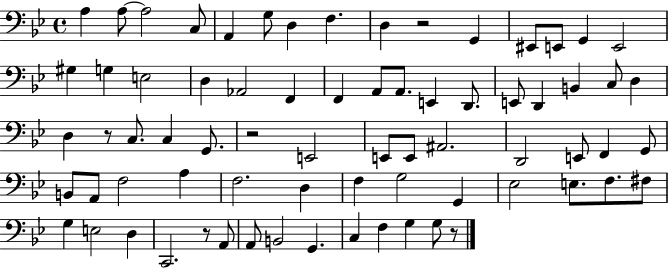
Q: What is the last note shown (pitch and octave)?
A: G3